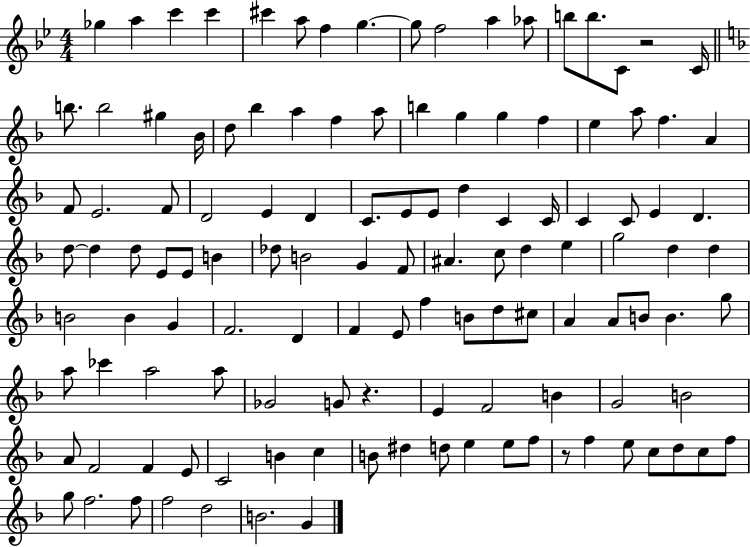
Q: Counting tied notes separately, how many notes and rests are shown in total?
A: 122